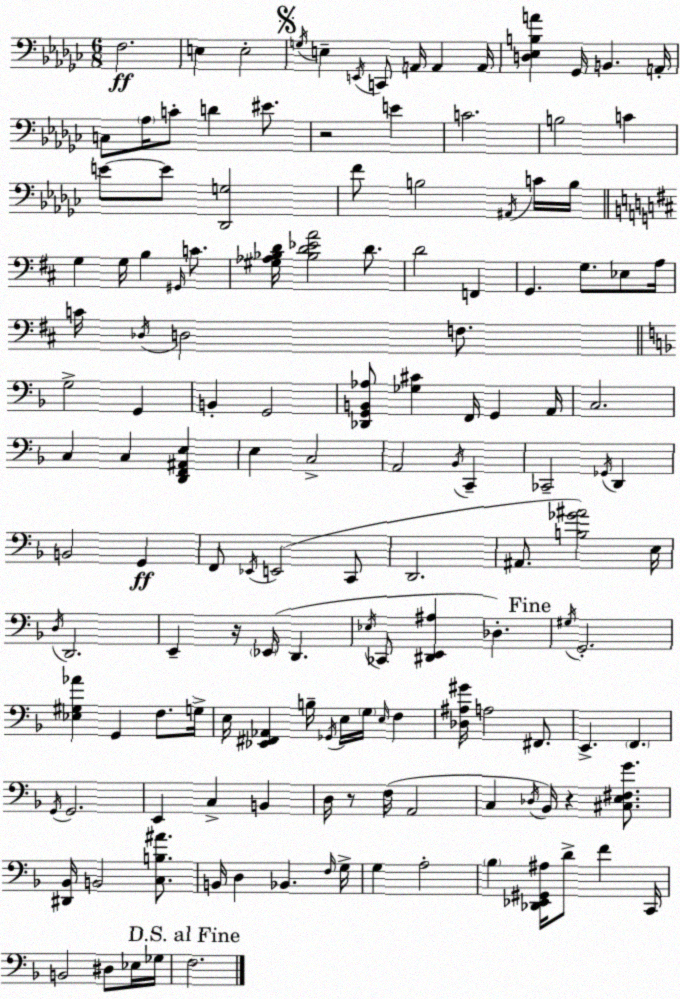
X:1
T:
M:6/8
L:1/8
K:Ebm clef=bass
!ff!F,6 | =E,2 .=E,4 !segno!| {/=G,/2} !tenuto!=E,2 {/=E,,/2} =C,, =A,,/2 =A,,2 =A,,/2 | [=D,E,=B,=A]2 G,,/2 =B,,3 .=A,,/2 |
=C, A,/2 .=C =D2 ^E3/2 | z4 =E2 | =C6 | =B,4 =C2 |
=E- =E [D,,=G,]4 | F =B,4 {/^A,,/2} =C/2 =B,/2 ||
K:Bm clef=bass
G,2 G,/2 B,2 {^G,,/2} =C3/2 | [^G,_A,_B,D]/2 [_B,D_E=A]4 D3/2 | D4 =F,,2 | G,,3 G,3/2 _E, A,/2 |
=C/2 {/_D,/2} =D,4 =F,3/2 ||
K:F clef=bass
!accent!G,4 G,,2 | .=B,,2 G,,4 | [_D,,G,,=B,,_A,] [_G,^C]2 F,,/2 =G,,2 =A,,/2 | C,6 |
C,2 C,2 [D,,F,,^A,,E,]2 | E,2 !accent!C,4 | A,,4 {/B,,/2} !tenuto!C,,2 | !tenuto!_C,,4 {/_G,,/2} D,,2 |
=B,,4 !ff!G,,2 | F,, {/_E,,/2} (=E,,4 C,, | D,,6 | ^A,,3/2 [=B,_G^A]4) E,/2 |
{/D,/2} D,,6 | !tenuto!E,,2 z/2 (_E,,/2 D,,3 | {/_E,/2} _C,, [^D,,=E,,^A,]2 ._D,3) "^Fine"| {/^G,/2} .=G,,6 |
[_E,^G,_A]2 =G,,2 F,3/2 !accent!=G,/2 | E,/2 [_E,,^F,,_A,,]2 !tenuto!=B,/2 {/_G,,/2} =E,/2 =G,/2 {=E,/2} =F,2 | [_D,^A,^G]/2 =A,4 ^F,,3/2 | !accent!E,,3 F,,3 |
{/G,,/2} G,,6 | E,,2 !accent!C,2 =B,,2 | D,/2 z (F,/2 A,,4 | C,2 {/_D,/2} B,,/2) z2 [^C,E,^F,G]3/2 |
[^D,,B,,]/2 =B,,4 [C,=B,^A]3/2 | =B,,/2 D,2 _B,,3 {F,/2} !accent!G,/2 | G,2 .A,4 | B,2 [_D,,_E,,^G,,^A,]/2 !accent!=D F2 C,,/2 |
=B,,4 ^D, _E,/2 _G,/2 | F,6 "^D.S. al Fine"|]